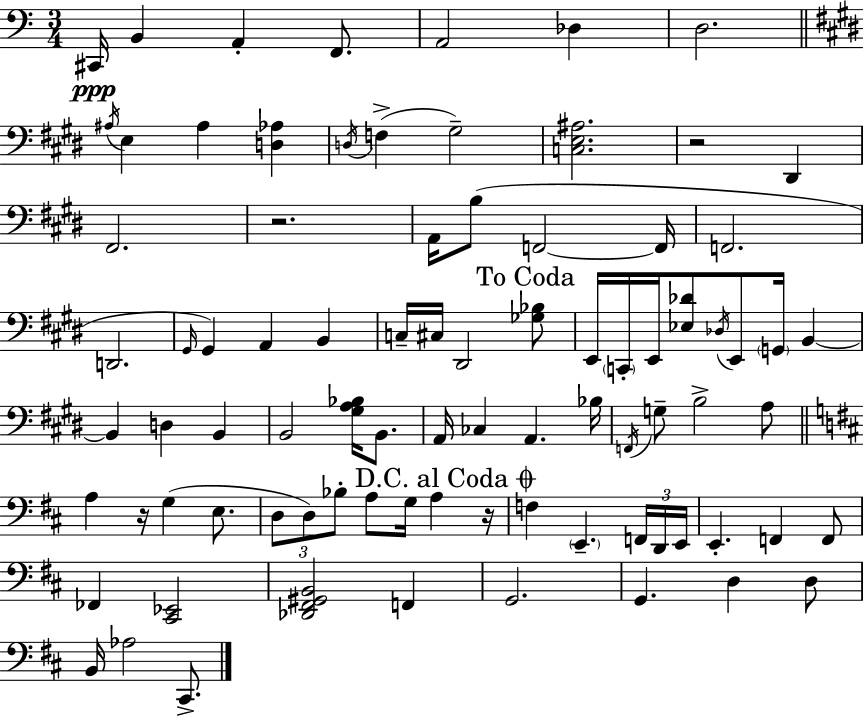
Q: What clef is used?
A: bass